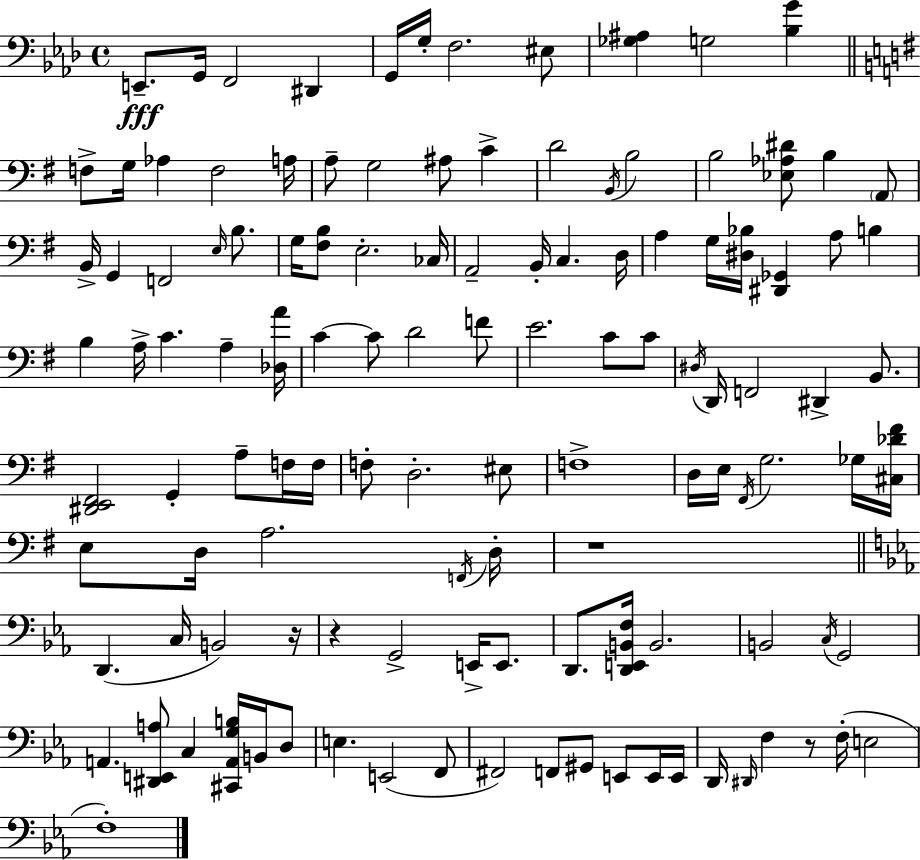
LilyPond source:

{
  \clef bass
  \time 4/4
  \defaultTimeSignature
  \key aes \major
  e,8.--\fff g,16 f,2 dis,4 | g,16 g16-. f2. eis8 | <ges ais>4 g2 <bes g'>4 | \bar "||" \break \key g \major f8-> g16 aes4 f2 a16 | a8-- g2 ais8 c'4-> | d'2 \acciaccatura { b,16 } b2 | b2 <ees aes dis'>8 b4 \parenthesize a,8 | \break b,16-> g,4 f,2 \grace { e16 } b8. | g16 <fis b>8 e2.-. ces16 | a,2-- b,16-. c4. d16 | a4 g16 <dis bes>16 <dis, ges,>4 a8 b4 | \break b4 a16-> c'4. a4-- <des a'>16 | c'4~ c'8 d'2 f'8 | e'2. c'8 c'8 | \acciaccatura { dis16 } d,16 f,2 dis,4-> b,8. | \break <dis, e, fis,>2 g,4-. a8-- f16 f16 | f8-. d2.-. eis8 | f1-> | d16 e16 \acciaccatura { fis,16 } g2. ges16 <cis des' fis'>16 | \break e8 d16 a2. \acciaccatura { f,16 } d16-. | r1 | \bar "||" \break \key ees \major d,4.( c16 b,2) r16 | r4 g,2-> e,16-> e,8. | d,8. <d, e, b, f>16 b,2. | b,2 \acciaccatura { c16 } g,2 | \break a,4. <dis, e, a>8 c4 <cis, a, g b>16 b,16 d8 | e4. e,2( f,8 | fis,2) f,8 gis,8 e,8 e,16 e,16 | d,16 \grace { dis,16 } f4 r8 f16-.( e2 | \break f1-.) | \bar "|."
}